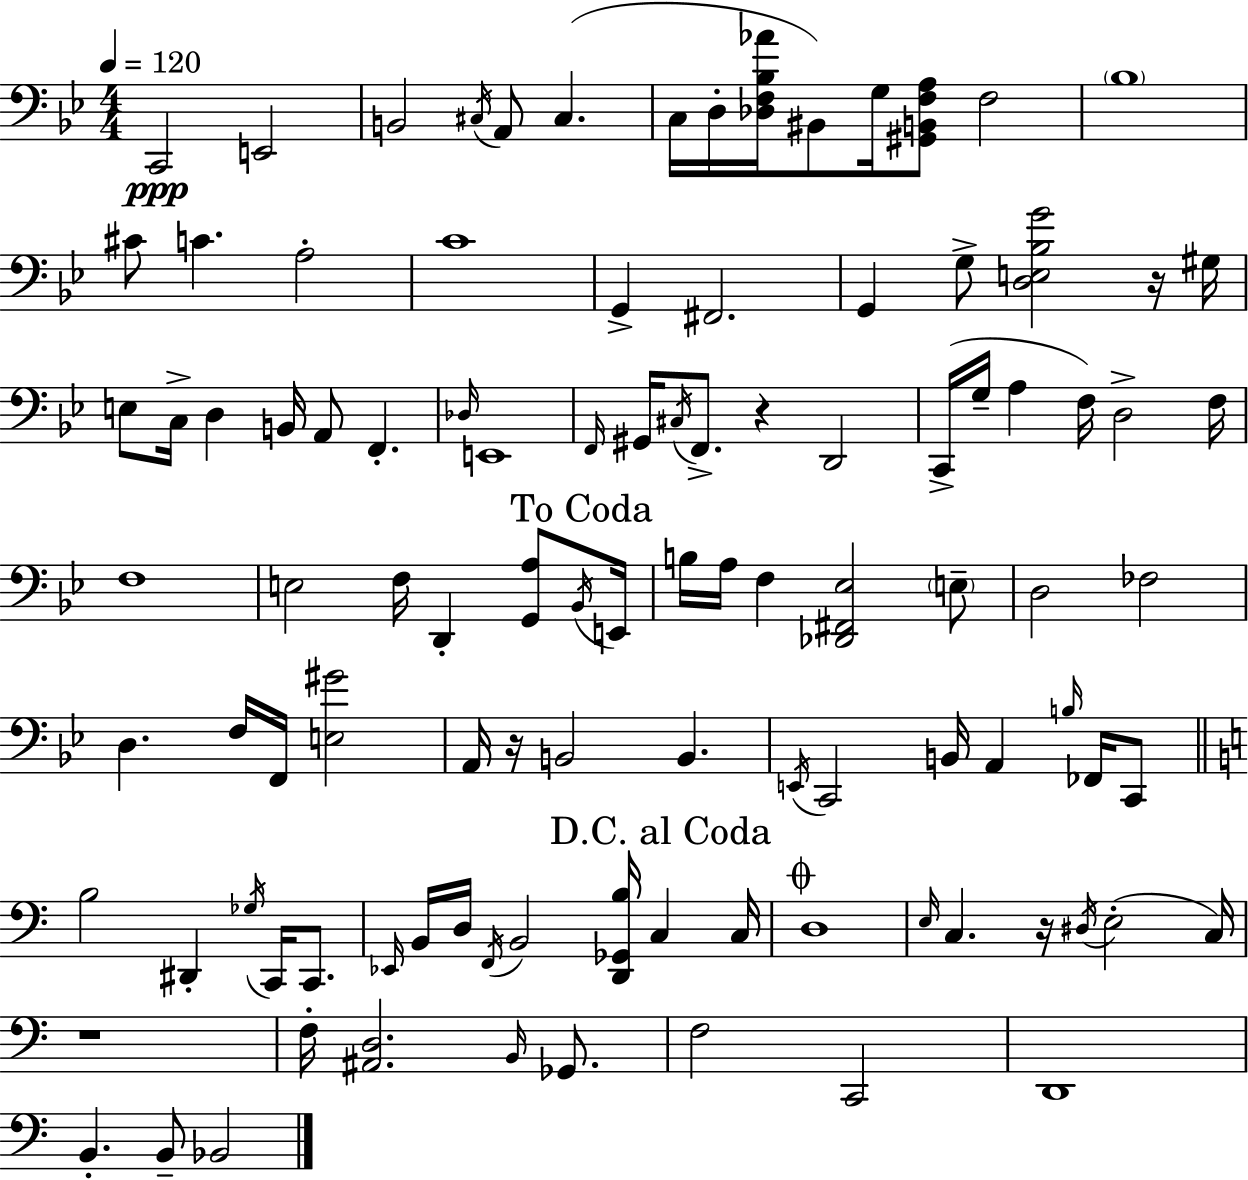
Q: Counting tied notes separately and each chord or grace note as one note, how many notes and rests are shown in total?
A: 105